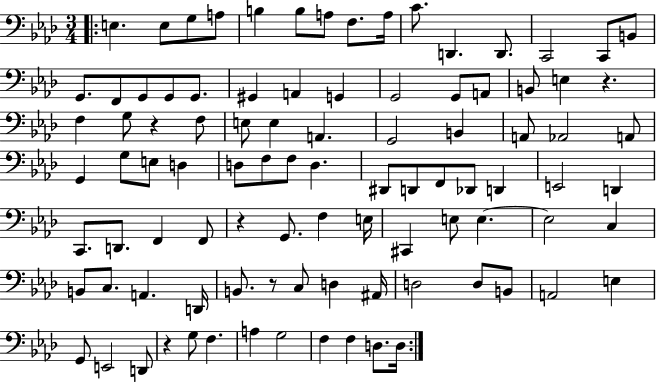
E3/q. E3/e G3/e A3/e B3/q B3/e A3/e F3/e. A3/s C4/e. D2/q. D2/e. C2/h C2/e B2/e G2/e. F2/e G2/e G2/e G2/e. G#2/q A2/q G2/q G2/h G2/e A2/e B2/e E3/q R/q. F3/q G3/e R/q F3/e E3/e E3/q A2/q. G2/h B2/q A2/e Ab2/h A2/e G2/q G3/e E3/e D3/q D3/e F3/e F3/e D3/q. D#2/e D2/e F2/e Db2/e D2/q E2/h D2/q C2/e. D2/e. F2/q F2/e R/q G2/e. F3/q E3/s C#2/q E3/e E3/q. E3/h C3/q B2/e C3/e. A2/q. D2/s B2/e. R/e C3/e D3/q A#2/s D3/h D3/e B2/e A2/h E3/q G2/e E2/h D2/e R/q G3/e F3/q. A3/q G3/h F3/q F3/q D3/e. D3/s